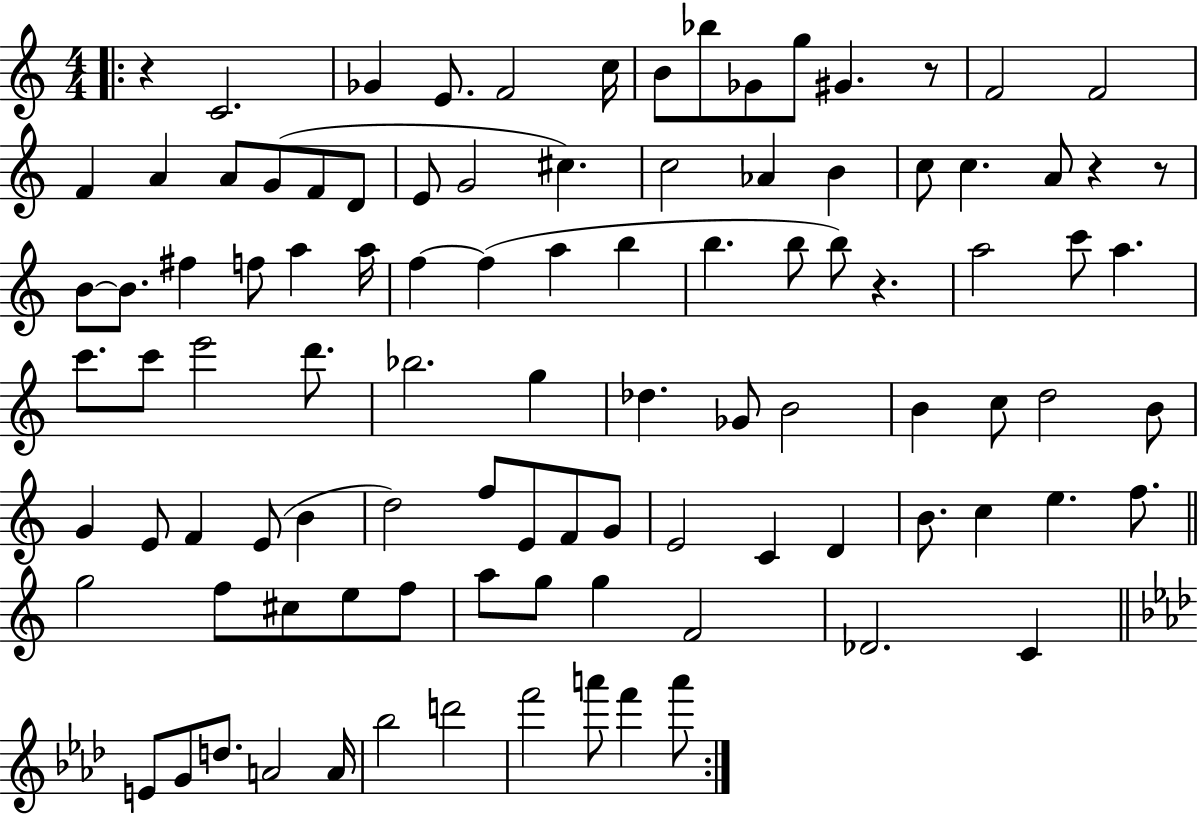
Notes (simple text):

R/q C4/h. Gb4/q E4/e. F4/h C5/s B4/e Bb5/e Gb4/e G5/e G#4/q. R/e F4/h F4/h F4/q A4/q A4/e G4/e F4/e D4/e E4/e G4/h C#5/q. C5/h Ab4/q B4/q C5/e C5/q. A4/e R/q R/e B4/e B4/e. F#5/q F5/e A5/q A5/s F5/q F5/q A5/q B5/q B5/q. B5/e B5/e R/q. A5/h C6/e A5/q. C6/e. C6/e E6/h D6/e. Bb5/h. G5/q Db5/q. Gb4/e B4/h B4/q C5/e D5/h B4/e G4/q E4/e F4/q E4/e B4/q D5/h F5/e E4/e F4/e G4/e E4/h C4/q D4/q B4/e. C5/q E5/q. F5/e. G5/h F5/e C#5/e E5/e F5/e A5/e G5/e G5/q F4/h Db4/h. C4/q E4/e G4/e D5/e. A4/h A4/s Bb5/h D6/h F6/h A6/e F6/q A6/e